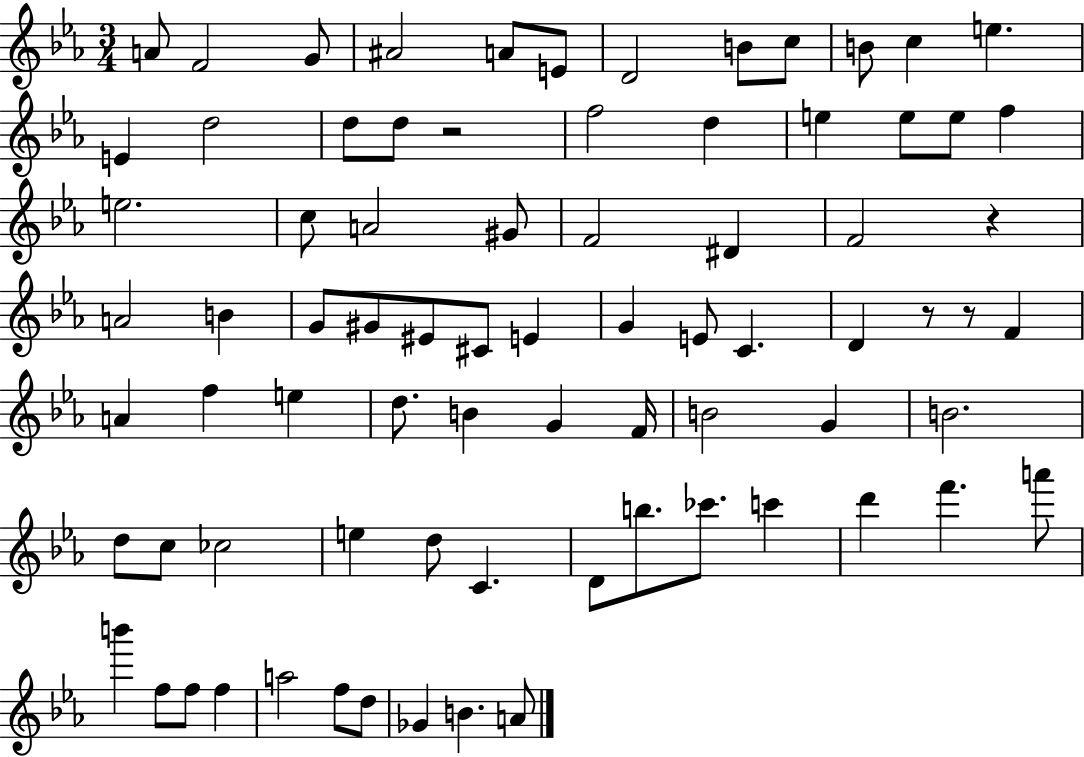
A4/e F4/h G4/e A#4/h A4/e E4/e D4/h B4/e C5/e B4/e C5/q E5/q. E4/q D5/h D5/e D5/e R/h F5/h D5/q E5/q E5/e E5/e F5/q E5/h. C5/e A4/h G#4/e F4/h D#4/q F4/h R/q A4/h B4/q G4/e G#4/e E#4/e C#4/e E4/q G4/q E4/e C4/q. D4/q R/e R/e F4/q A4/q F5/q E5/q D5/e. B4/q G4/q F4/s B4/h G4/q B4/h. D5/e C5/e Cb5/h E5/q D5/e C4/q. D4/e B5/e. Cb6/e. C6/q D6/q F6/q. A6/e B6/q F5/e F5/e F5/q A5/h F5/e D5/e Gb4/q B4/q. A4/e